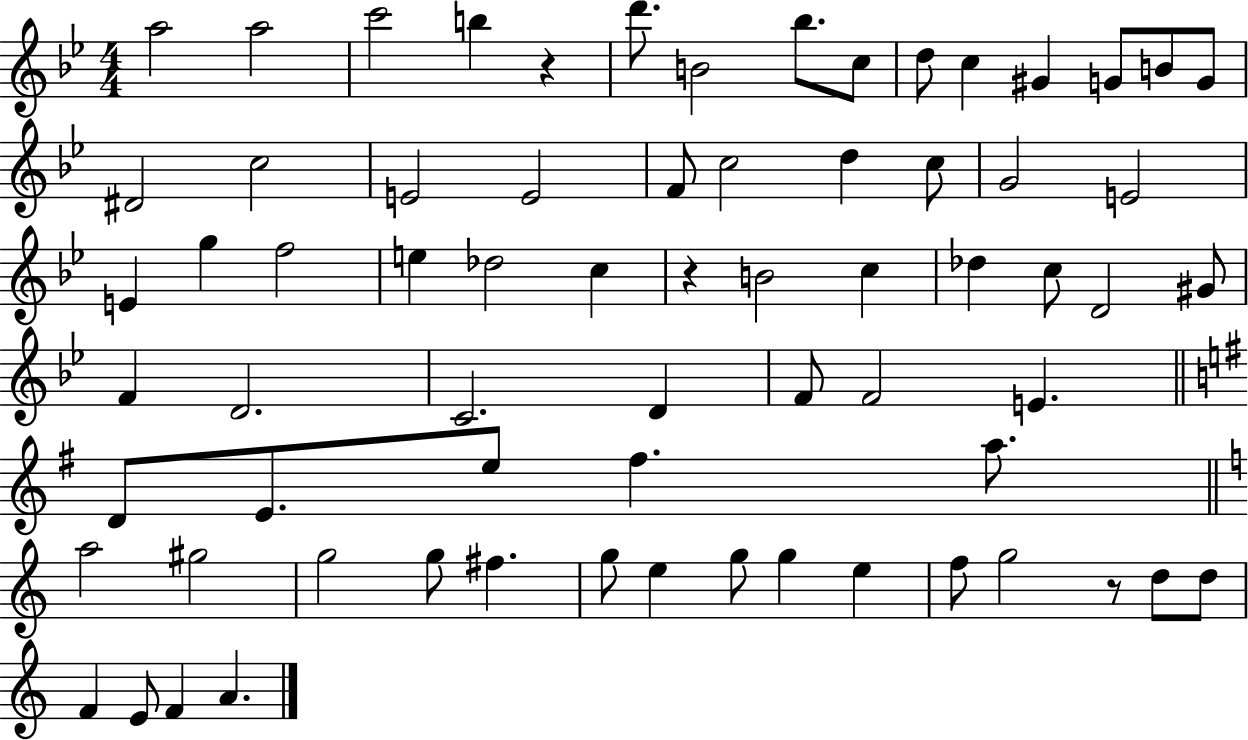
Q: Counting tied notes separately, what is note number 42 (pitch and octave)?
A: F4